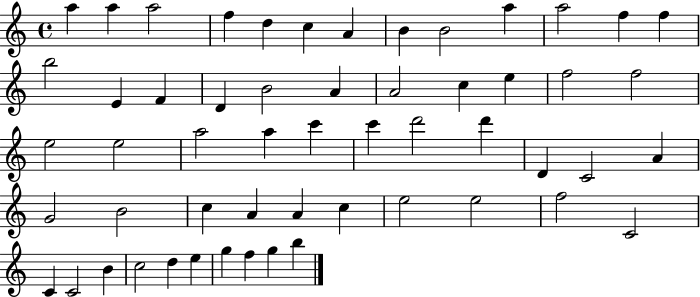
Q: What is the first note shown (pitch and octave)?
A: A5